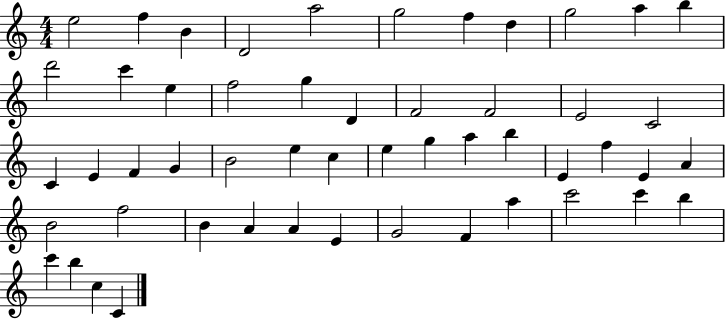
{
  \clef treble
  \numericTimeSignature
  \time 4/4
  \key c \major
  e''2 f''4 b'4 | d'2 a''2 | g''2 f''4 d''4 | g''2 a''4 b''4 | \break d'''2 c'''4 e''4 | f''2 g''4 d'4 | f'2 f'2 | e'2 c'2 | \break c'4 e'4 f'4 g'4 | b'2 e''4 c''4 | e''4 g''4 a''4 b''4 | e'4 f''4 e'4 a'4 | \break b'2 f''2 | b'4 a'4 a'4 e'4 | g'2 f'4 a''4 | c'''2 c'''4 b''4 | \break c'''4 b''4 c''4 c'4 | \bar "|."
}